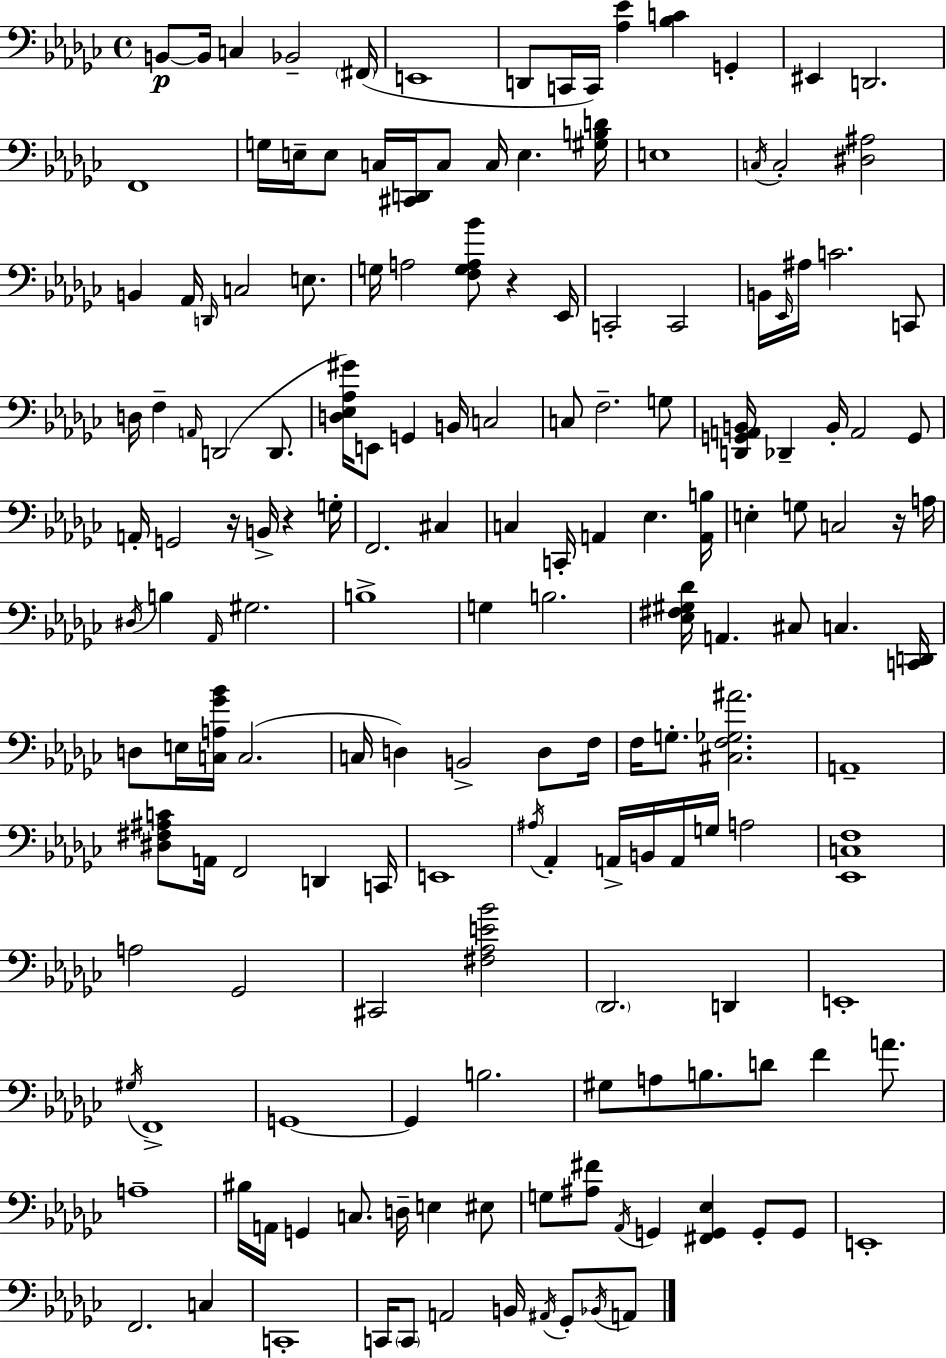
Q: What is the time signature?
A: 4/4